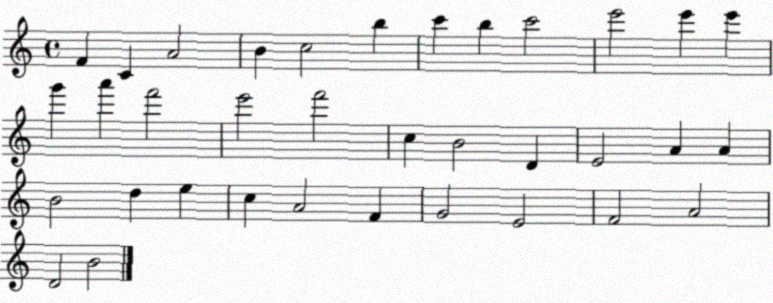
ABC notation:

X:1
T:
M:C
L:1/8
K:C
F2 C2 A4 | B2 c4 b2 | c'2 b2 c'4 | e'4 e'2 e'2 |
g'2 a'2 f'4 | e'4 f'4 | c2 B4 D2 | E4 A2 A2 |
B4 d2 e2 | c2 A4 F2 | G4 E4 | F4 A4 |
D4 B4 |]